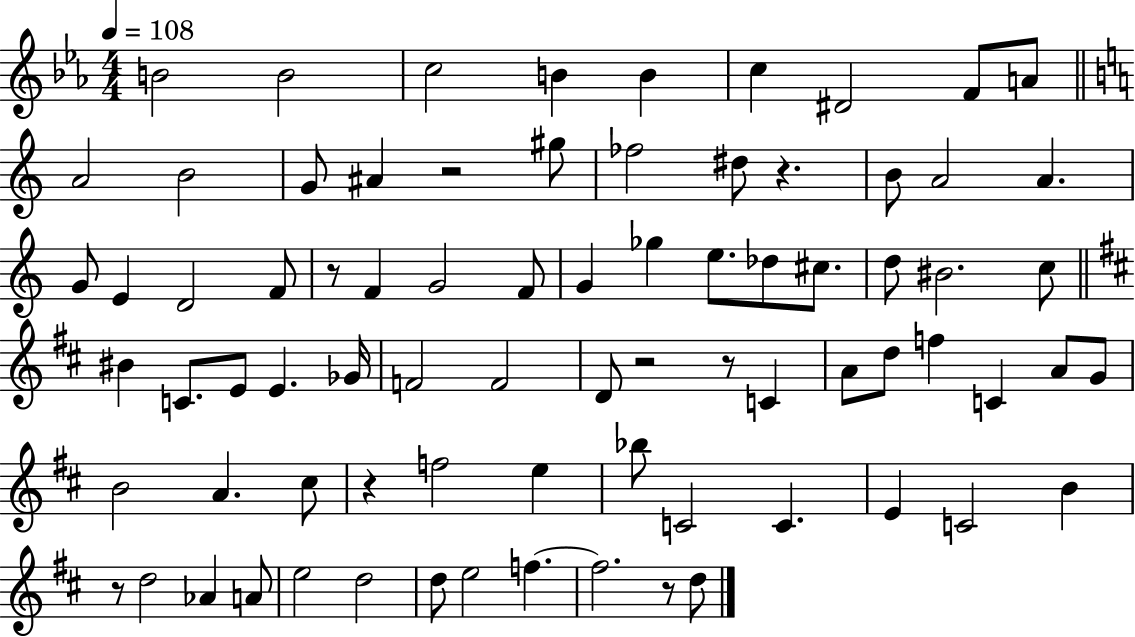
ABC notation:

X:1
T:
M:4/4
L:1/8
Q:1/4=108
K:Eb
=B4 =B4 | c4 =B2 =B2 | c2 ^D4 F =A ||
K:C
A4 B4 | G ^A2 z4 ^g | _f4 ^d z3 | B A4 A3 |
G E2 D4 F | z F2 G4 F | G2 _g2 e3/2 _d ^c3/2 | d ^B6 c ||
K:D
^B2 =C3/2 E E3 _G/2 | =F4 =F4 | D z4 z =C2 | A d =f2 =C2 A G |
B4 A3 c | z2 =f4 e2 | _b =C4 =C3 | E2 =C4 B2 |
z d4 _A2 =A | e4 d4 | d e4 =f3- | =f6 z d |]